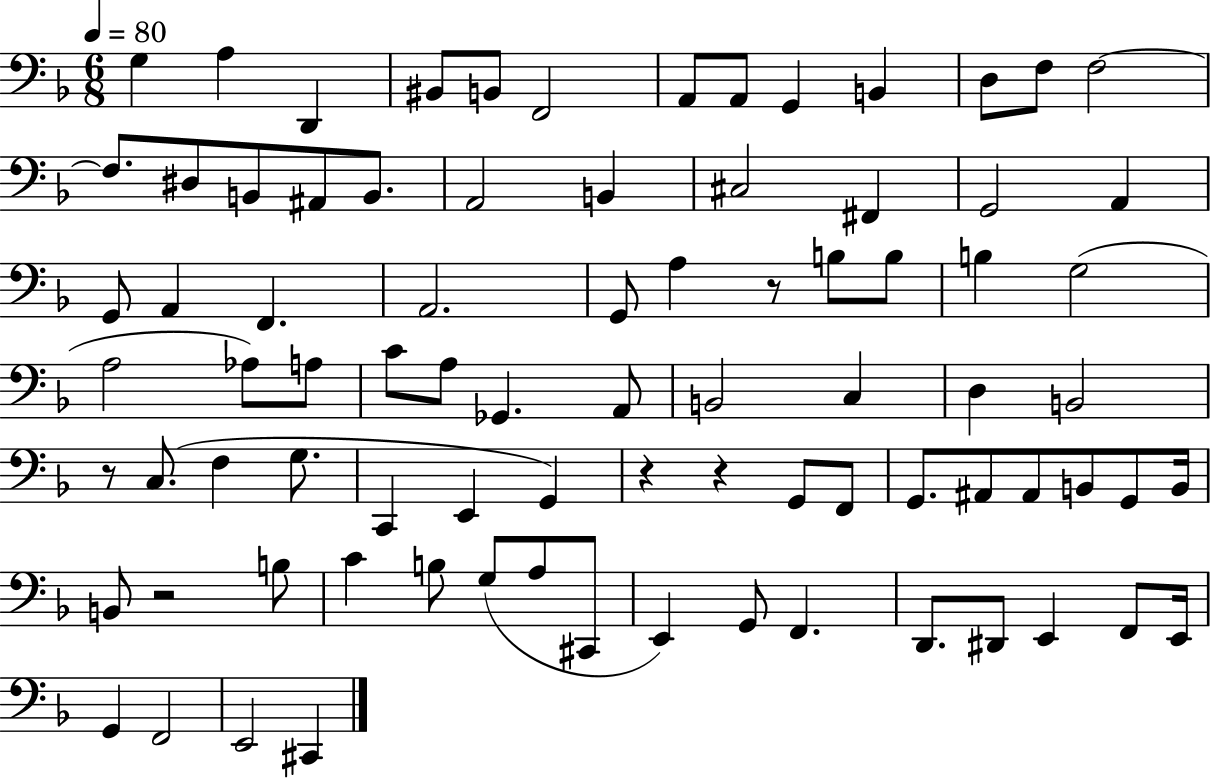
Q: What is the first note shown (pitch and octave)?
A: G3